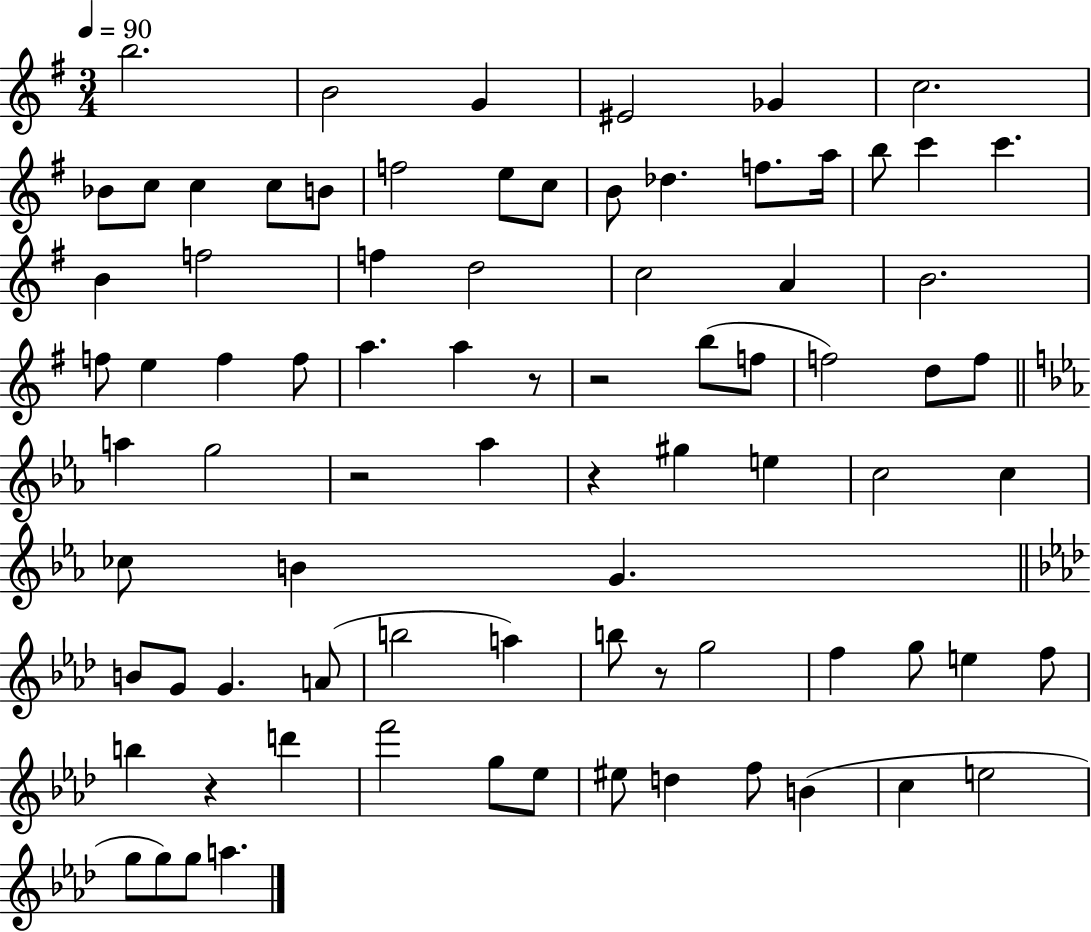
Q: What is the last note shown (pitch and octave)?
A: A5